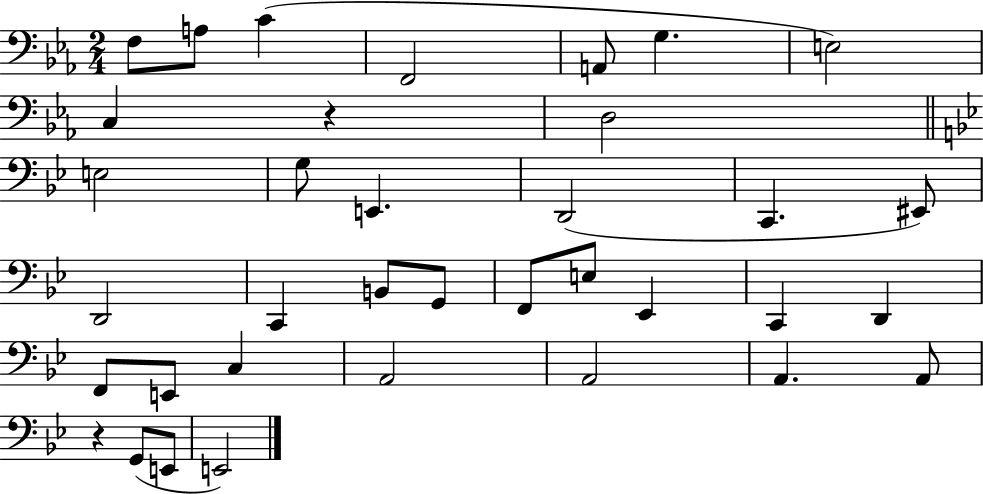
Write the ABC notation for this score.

X:1
T:
M:2/4
L:1/8
K:Eb clef=bass
F, =A, (C2 | F,,4 | =A,, G,3 | =E,4) |
C,2 z2 | D,4 ||
K:Bb clef=bass
=E,4 | G, =E,,3 | (D,,4 | C,,3 ^E,,) |
D,,4 | C,,2 =B,, G,, | F,, =E, _E,,2 | C,,2 D,,2 |
F,, =E,, C,2 | A,,4 | A,,4 | A,,3 A,, |
z2 (G,, =E,, | =E,,4) |]